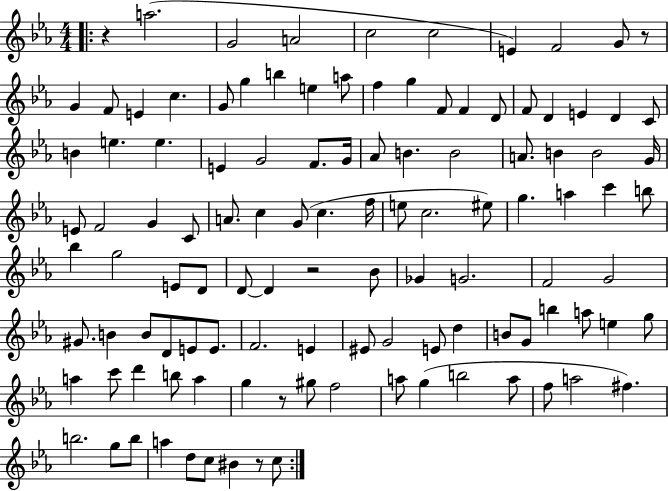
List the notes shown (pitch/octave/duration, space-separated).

R/q A5/h. G4/h A4/h C5/h C5/h E4/q F4/h G4/e R/e G4/q F4/e E4/q C5/q. G4/e G5/q B5/q E5/q A5/e F5/q G5/q F4/e F4/q D4/e F4/e D4/q E4/q D4/q C4/e B4/q E5/q. E5/q. E4/q G4/h F4/e. G4/s Ab4/e B4/q. B4/h A4/e. B4/q B4/h G4/s E4/e F4/h G4/q C4/e A4/e. C5/q G4/e C5/q. F5/s E5/e C5/h. E#5/e G5/q. A5/q C6/q B5/e Bb5/q G5/h E4/e D4/e D4/e D4/q R/h Bb4/e Gb4/q G4/h. F4/h G4/h G#4/e. B4/q B4/e D4/e E4/e E4/e. F4/h. E4/q E#4/e G4/h E4/e D5/q B4/e G4/e B5/q A5/e E5/q G5/e A5/q C6/e D6/q B5/e A5/q G5/q R/e G#5/e F5/h A5/e G5/q B5/h A5/e F5/e A5/h F#5/q. B5/h. G5/e B5/e A5/q D5/e C5/e B#4/q R/e C5/e